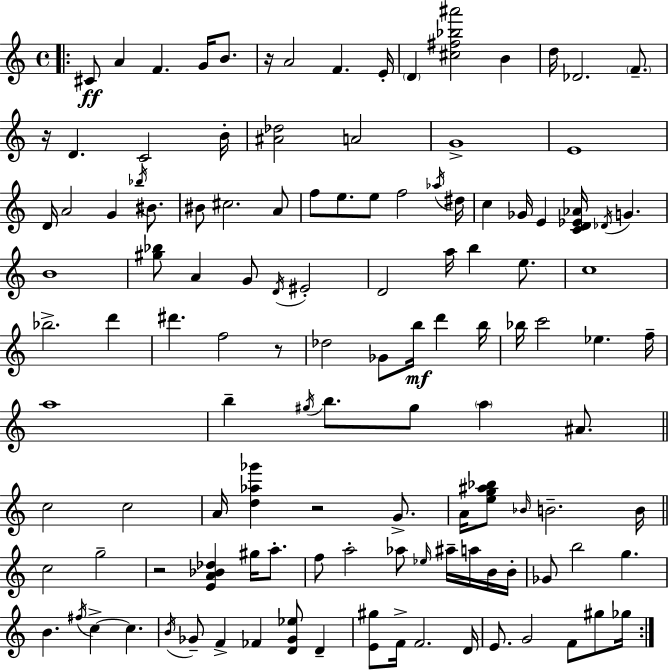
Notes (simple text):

C#4/e A4/q F4/q. G4/s B4/e. R/s A4/h F4/q. E4/s D4/q [C#5,F#5,Bb5,A#6]/h B4/q D5/s Db4/h. F4/e. R/s D4/q. C4/h B4/s [A#4,Db5]/h A4/h G4/w E4/w D4/s A4/h G4/q {Bb5/s} B#4/e. B#4/e C#5/h. A4/e F5/e E5/e. E5/e F5/h {Ab5/s} D#5/s C5/q Gb4/s E4/q [C4,D4,Eb4,Ab4]/s {Db4/s} G4/q. B4/w [G#5,Bb5]/e A4/q G4/e {D4/s} E#4/h D4/h A5/s B5/q E5/e. C5/w Bb5/h. D6/q D#6/q. F5/h R/e Db5/h Gb4/e B5/s D6/q B5/s Bb5/s C6/h Eb5/q. F5/s A5/w B5/q {G#5/s} B5/e. G#5/e A5/q A#4/e. C5/h C5/h A4/s [D5,Ab5,Gb6]/q R/h G4/e. A4/s [E5,G5,A#5,Bb5]/e {Bb4/s} B4/h. B4/s C5/h G5/h R/h [E4,A4,Bb4,Db5]/q G#5/s A5/e. F5/e A5/h Ab5/e {Eb5/s} A#5/s A5/s B4/s B4/s Gb4/e B5/h G5/q. B4/q. {F#5/s} C5/q C5/q. {B4/s} Gb4/e F4/q Fb4/q [D4,Gb4,Eb5]/e D4/q [E4,G#5]/e F4/s F4/h. D4/s E4/e. G4/h F4/e G#5/e Gb5/s